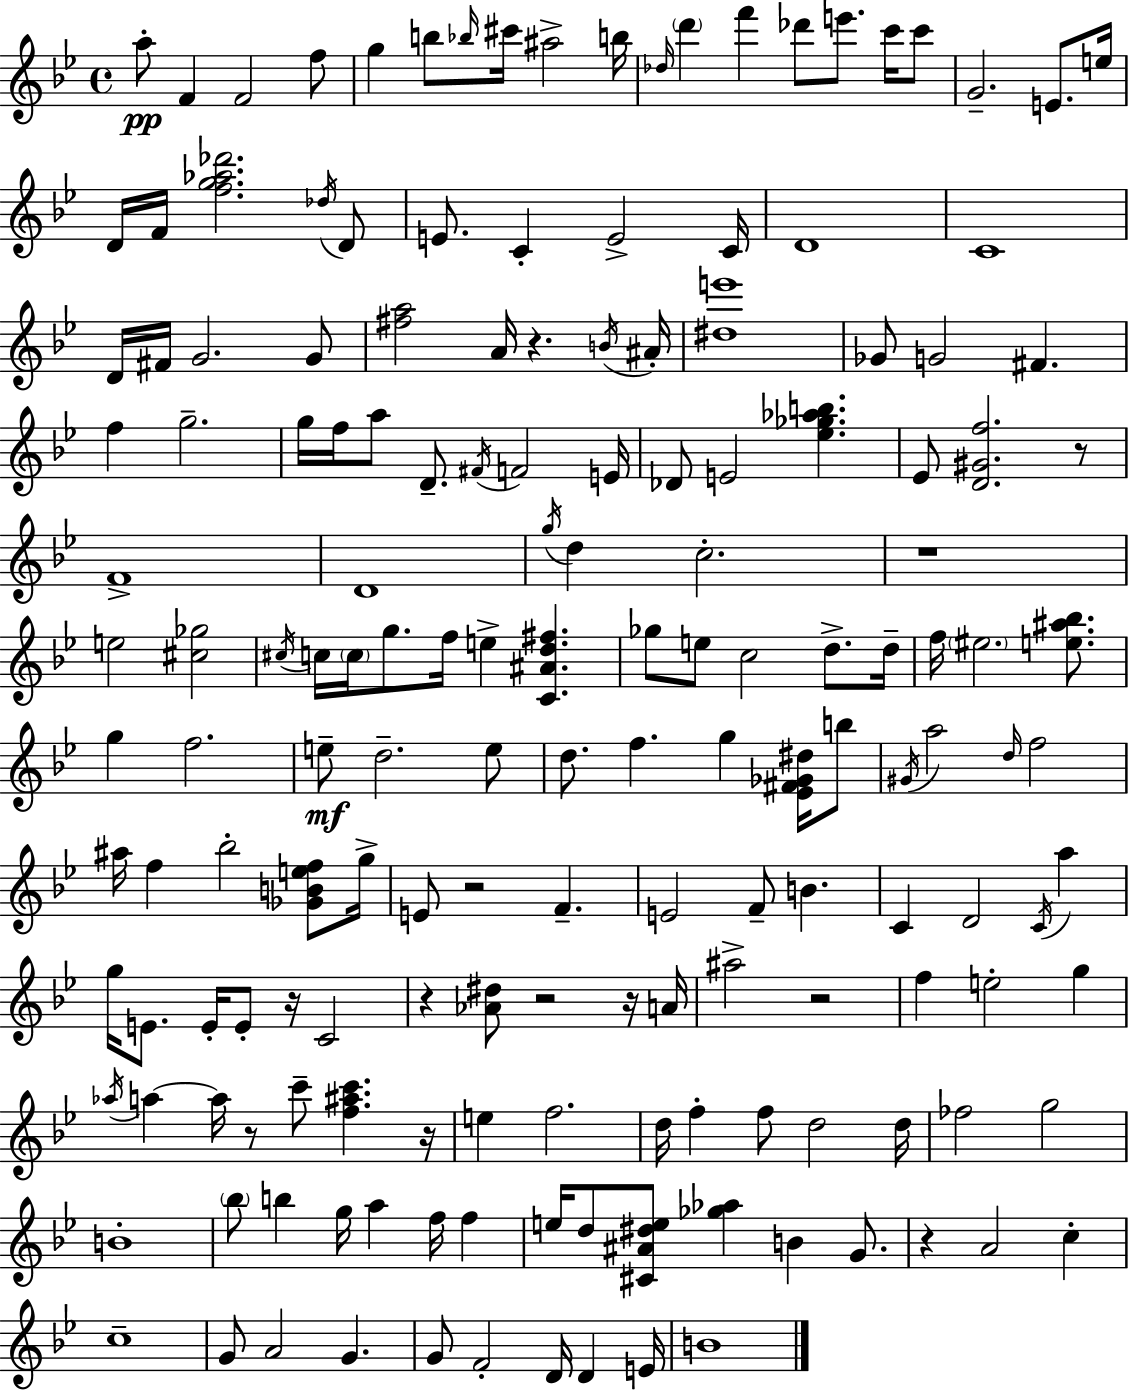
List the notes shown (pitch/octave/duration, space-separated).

A5/e F4/q F4/h F5/e G5/q B5/e {Bb5/s} C#6/s A#5/h B5/s {Db5/s} D6/q F6/q Db6/e E6/e. C6/s C6/e G4/h. E4/e. E5/s D4/s F4/s [F5,G5,Ab5,Db6]/h. {Db5/s} D4/e E4/e. C4/q E4/h C4/s D4/w C4/w D4/s F#4/s G4/h. G4/e [F#5,A5]/h A4/s R/q. {B4/s} A#4/s [D#5,E6]/w Gb4/e G4/h F#4/q. F5/q G5/h. G5/s F5/s A5/e D4/e. {F#4/s} F4/h E4/s Db4/e E4/h [Eb5,Gb5,Ab5,B5]/q. Eb4/e [D4,G#4,F5]/h. R/e F4/w D4/w {G5/s} D5/q C5/h. R/w E5/h [C#5,Gb5]/h {C#5/s} C5/s C5/s G5/e. F5/s E5/q [C4,A#4,D5,F#5]/q. Gb5/e E5/e C5/h D5/e. D5/s F5/s E#5/h. [E5,A#5,Bb5]/e. G5/q F5/h. E5/e D5/h. E5/e D5/e. F5/q. G5/q [Eb4,F#4,Gb4,D#5]/s B5/e {G#4/s} A5/h {D5/s} F5/h A#5/s F5/q Bb5/h [Gb4,B4,E5,F5]/e G5/s E4/e R/h F4/q. E4/h F4/e B4/q. C4/q D4/h {C4/s} A5/q G5/s E4/e. E4/s E4/e R/s C4/h R/q [Ab4,D#5]/e R/h R/s A4/s A#5/h R/h F5/q E5/h G5/q {Ab5/s} A5/q A5/s R/e C6/e [F5,A#5,C6]/q. R/s E5/q F5/h. D5/s F5/q F5/e D5/h D5/s Fb5/h G5/h B4/w Bb5/e B5/q G5/s A5/q F5/s F5/q E5/s D5/e [C#4,A#4,D#5,E5]/e [Gb5,Ab5]/q B4/q G4/e. R/q A4/h C5/q C5/w G4/e A4/h G4/q. G4/e F4/h D4/s D4/q E4/s B4/w